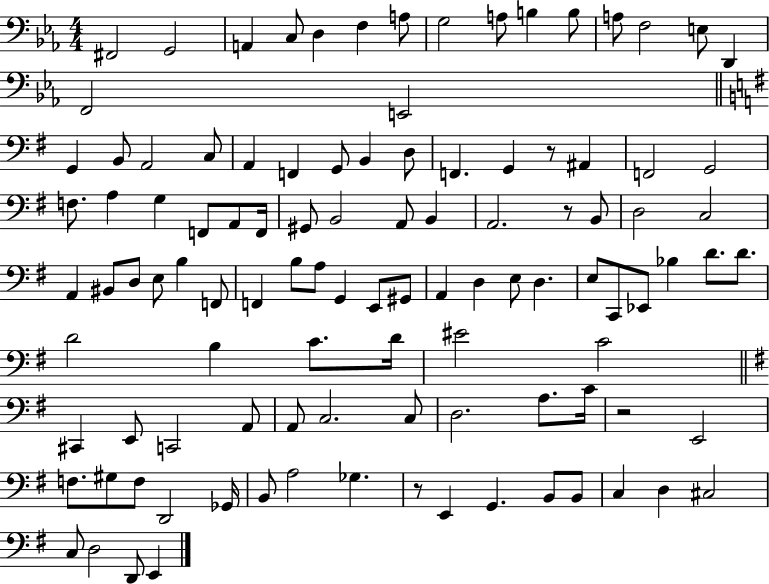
F#2/h G2/h A2/q C3/e D3/q F3/q A3/e G3/h A3/e B3/q B3/e A3/e F3/h E3/e D2/q F2/h E2/h G2/q B2/e A2/h C3/e A2/q F2/q G2/e B2/q D3/e F2/q. G2/q R/e A#2/q F2/h G2/h F3/e. A3/q G3/q F2/e A2/e F2/s G#2/e B2/h A2/e B2/q A2/h. R/e B2/e D3/h C3/h A2/q B#2/e D3/e E3/e B3/q F2/e F2/q B3/e A3/e G2/q E2/e G#2/e A2/q D3/q E3/e D3/q. E3/e C2/e Eb2/e Bb3/q D4/e. D4/e. D4/h B3/q C4/e. D4/s E#4/h C4/h C#2/q E2/e C2/h A2/e A2/e C3/h. C3/e D3/h. A3/e. C4/s R/h E2/h F3/e. G#3/e F3/e D2/h Gb2/s B2/e A3/h Gb3/q. R/e E2/q G2/q. B2/e B2/e C3/q D3/q C#3/h C3/e D3/h D2/e E2/q